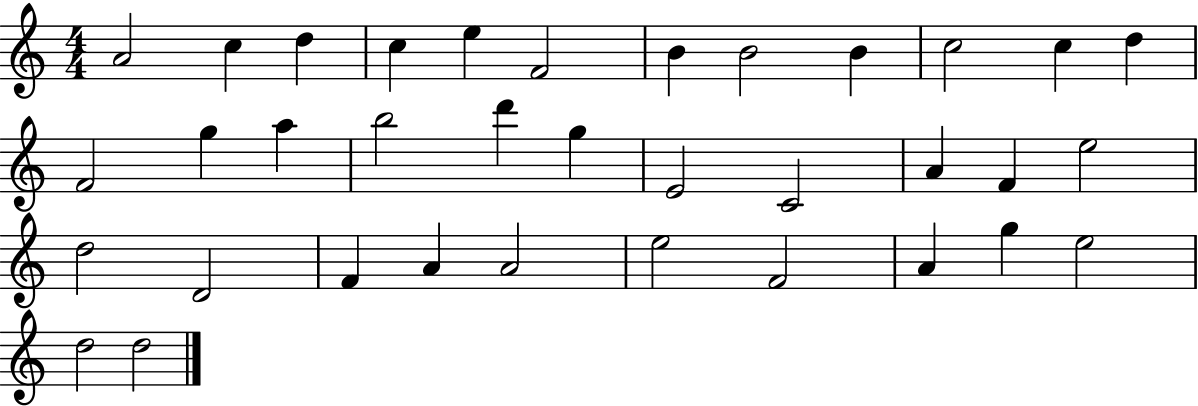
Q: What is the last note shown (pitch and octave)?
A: D5